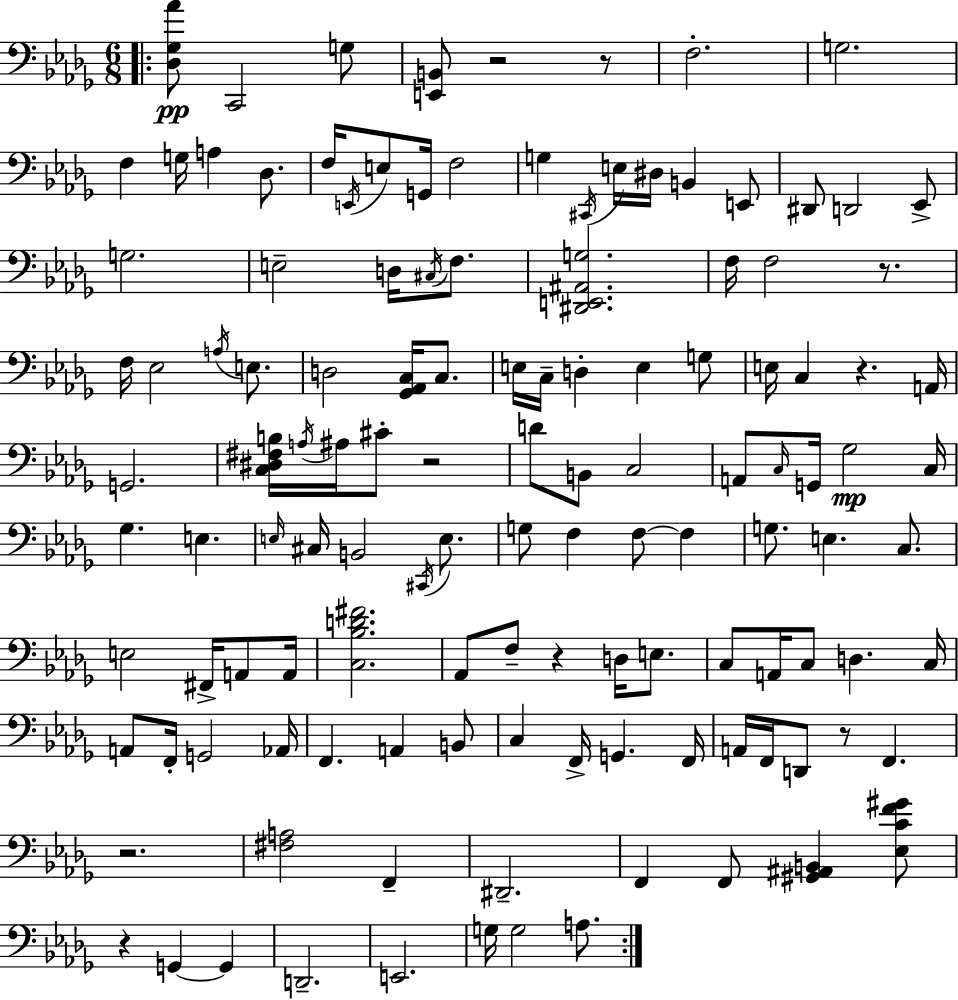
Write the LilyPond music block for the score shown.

{
  \clef bass
  \numericTimeSignature
  \time 6/8
  \key bes \minor
  \repeat volta 2 { \bar ".|:" <des ges aes'>8\pp c,2 g8 | <e, b,>8 r2 r8 | f2.-. | g2. | \break f4 g16 a4 des8. | f16 \acciaccatura { e,16 } e8 g,16 f2 | g4 \acciaccatura { cis,16 } e16 dis16 b,4 e,8 | dis,8 d,2 ees,8-> | \break g2. | e2-- d16 \acciaccatura { cis16 } f8. | <dis, e, ais, g>2. | f16 f2 r8. | \break f16 ees2 \acciaccatura { a16 } e8. | d2 <ges, aes, c>16 c8. | e16 c16-- d4-. e4 g8 | e16 c4 r4. a,16 | \break g,2. | <c dis fis b>16 \acciaccatura { a16 } ais16 cis'8-. r2 | d'8 b,8 c2 | a,8 \grace { c16 } g,16 ges2\mp c16 | \break ges4. e4. | \grace { e16 } cis16 b,2 \acciaccatura { cis,16 } e8. | g8 f4 f8~ f4 | g8. e4. c8. | \break e2 fis,16-> a,8 a,16 | <c bes d' fis'>2. | aes,8 f8-- r4 d16 e8. | c8 a,16 c8 d4. c16 | \break a,8 f,16-. g,2 aes,16 | f,4. a,4 b,8 | c4 f,16-> g,4. f,16 | a,16 f,16 d,8 r8 f,4. | \break r2. | <fis a>2 f,4-- | dis,2.-- | f,4 f,8 <gis, ais, b,>4 <ees c' f' gis'>8 | \break r4 g,4~ g,4 | d,2.-- | e,2. | g16 g2 a8. | \break }
}